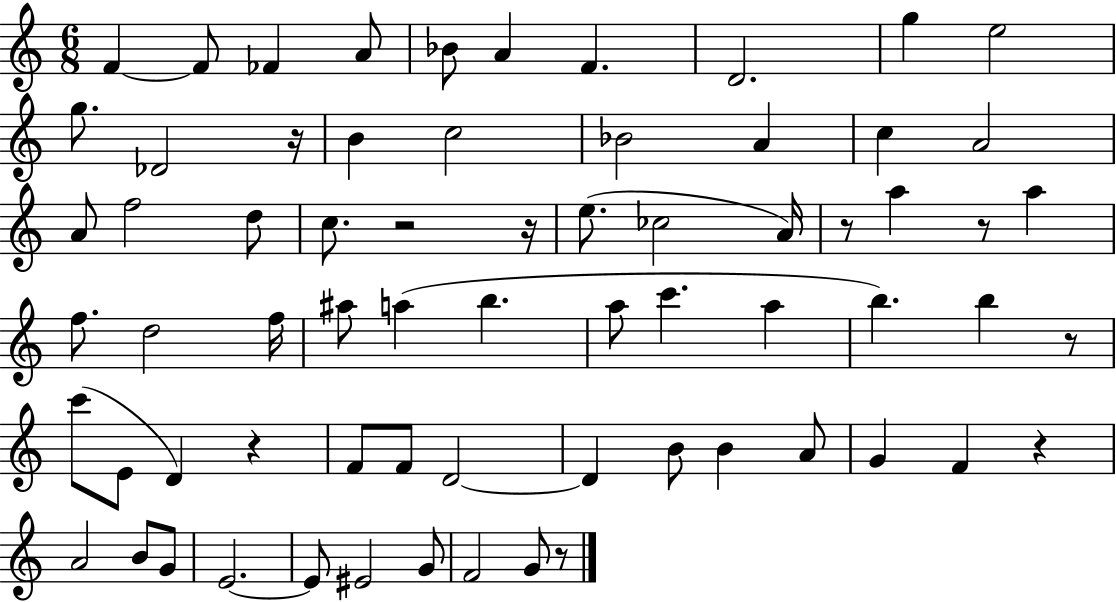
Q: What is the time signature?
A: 6/8